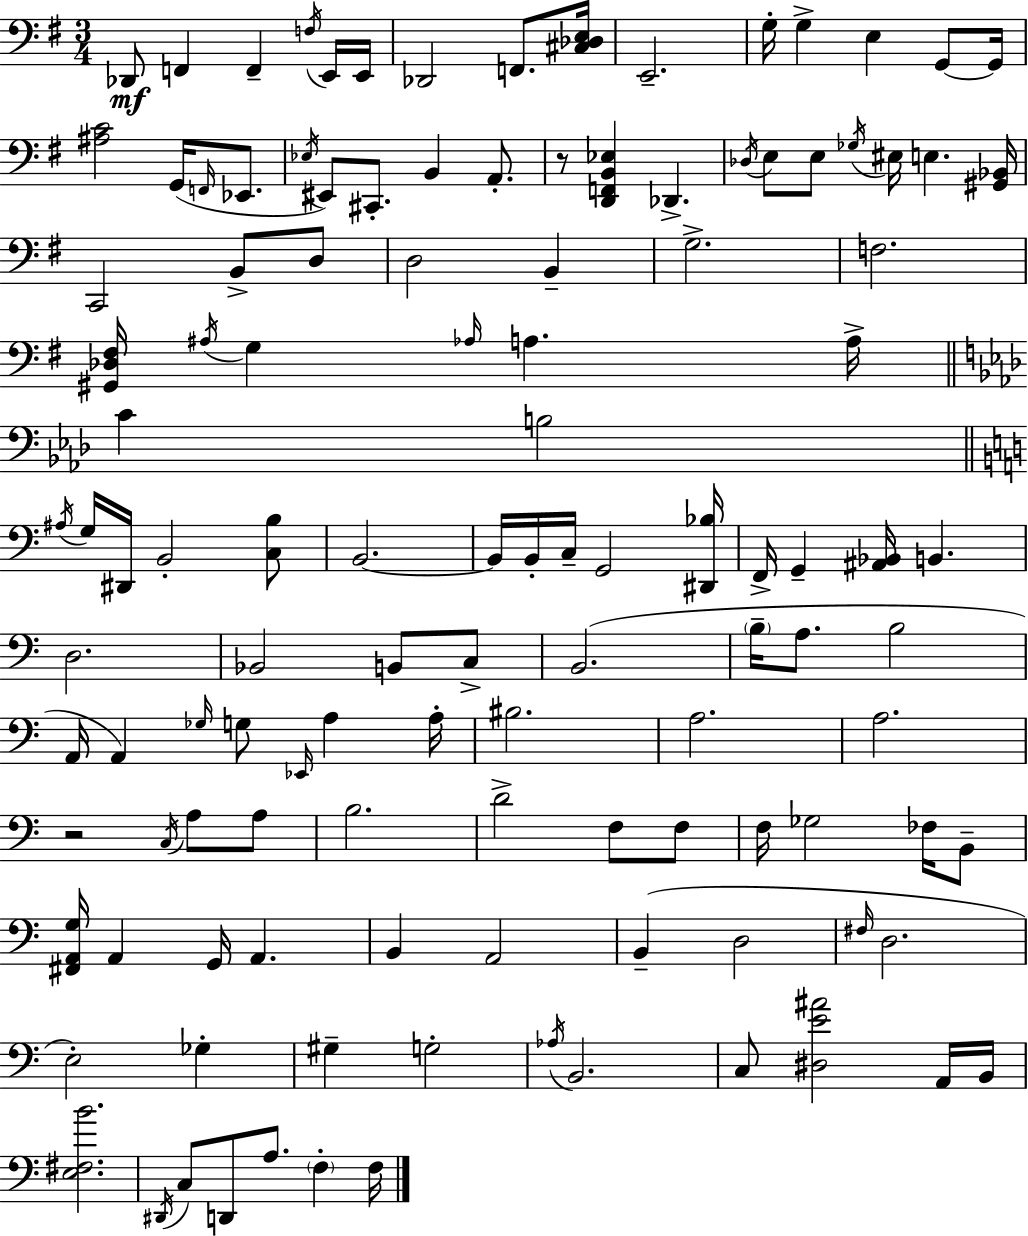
Db2/e F2/q F2/q {F3/s} E2/s E2/s Db2/h F2/e. [C#3,Db3,E3]/s E2/h. G3/s G3/q E3/q G2/e G2/s [A#3,C4]/h G2/s {F2/s} Eb2/e. {Eb3/s} E#2/e C#2/e. B2/q A2/e. R/e [D2,F2,B2,Eb3]/q Db2/q. {Db3/s} E3/e E3/e {Gb3/s} E#3/s E3/q. [G#2,Bb2]/s C2/h B2/e D3/e D3/h B2/q G3/h. F3/h. [G#2,Db3,F#3]/s {A#3/s} G3/q {Ab3/s} A3/q. A3/s C4/q B3/h {A#3/s} G3/s D#2/s B2/h [C3,B3]/e B2/h. B2/s B2/s C3/s G2/h [D#2,Bb3]/s F2/s G2/q [A#2,Bb2]/s B2/q. D3/h. Bb2/h B2/e C3/e B2/h. B3/s A3/e. B3/h A2/s A2/q {Gb3/s} G3/e {Eb2/s} A3/q A3/s B#3/h. A3/h. A3/h. R/h {C3/s} A3/e A3/e B3/h. D4/h F3/e F3/e F3/s Gb3/h Fb3/s B2/e [F#2,A2,G3]/s A2/q G2/s A2/q. B2/q A2/h B2/q D3/h {F#3/s} D3/h. E3/h Gb3/q G#3/q G3/h {Ab3/s} B2/h. C3/e [D#3,E4,A#4]/h A2/s B2/s [E3,F#3,B4]/h. {D#2/s} C3/e D2/e A3/e. F3/q F3/s